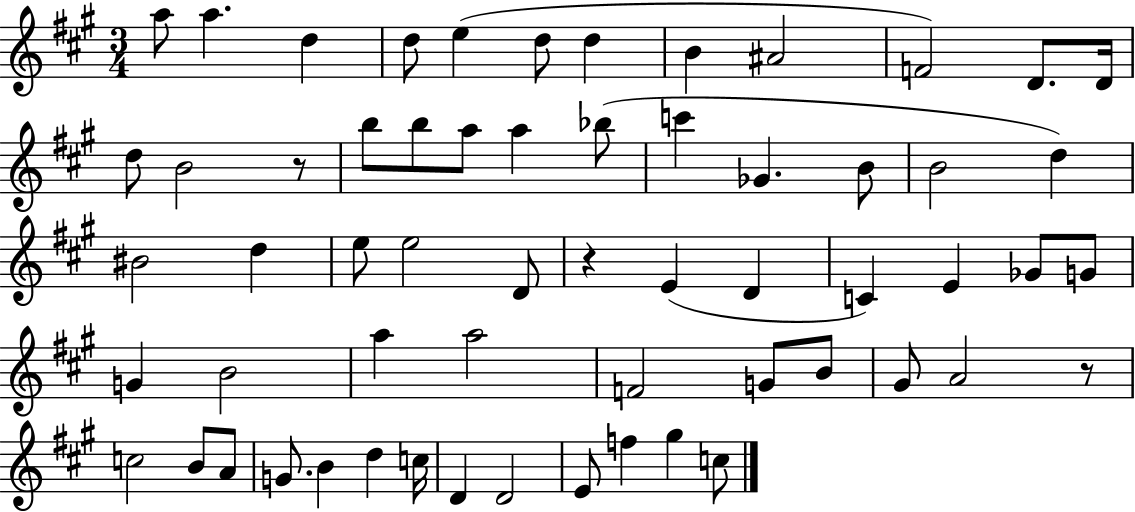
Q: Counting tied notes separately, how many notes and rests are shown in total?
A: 60